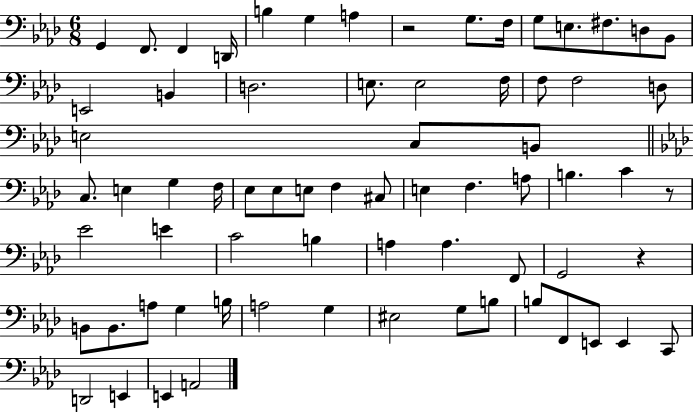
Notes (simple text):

G2/q F2/e. F2/q D2/s B3/q G3/q A3/q R/h G3/e. F3/s G3/e E3/e. F#3/e. D3/e Bb2/e E2/h B2/q D3/h. E3/e. E3/h F3/s F3/e F3/h D3/e E3/h C3/e B2/e C3/e. E3/q G3/q F3/s Eb3/e Eb3/e E3/e F3/q C#3/e E3/q F3/q. A3/e B3/q. C4/q R/e Eb4/h E4/q C4/h B3/q A3/q A3/q. F2/e G2/h R/q B2/e B2/e. A3/e G3/q B3/s A3/h G3/q E#3/h G3/e B3/e B3/e F2/e E2/e E2/q C2/e D2/h E2/q E2/q A2/h